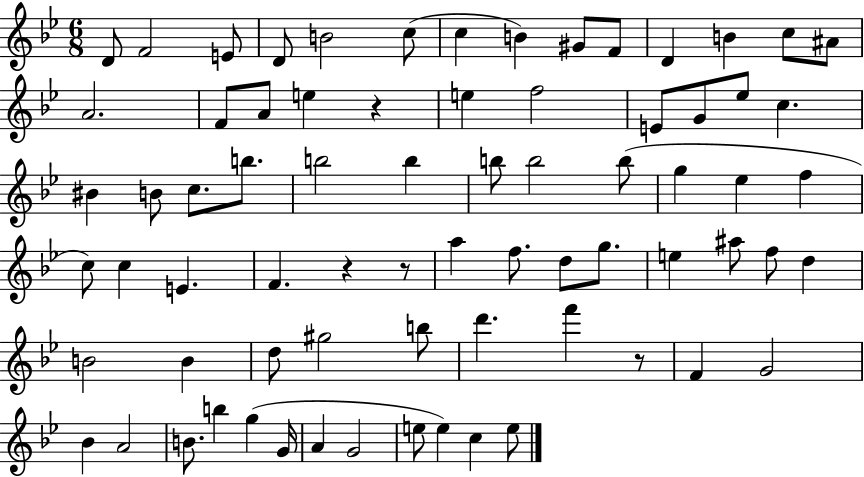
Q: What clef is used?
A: treble